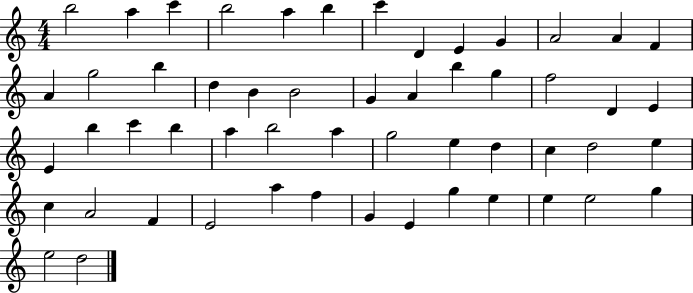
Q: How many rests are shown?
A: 0